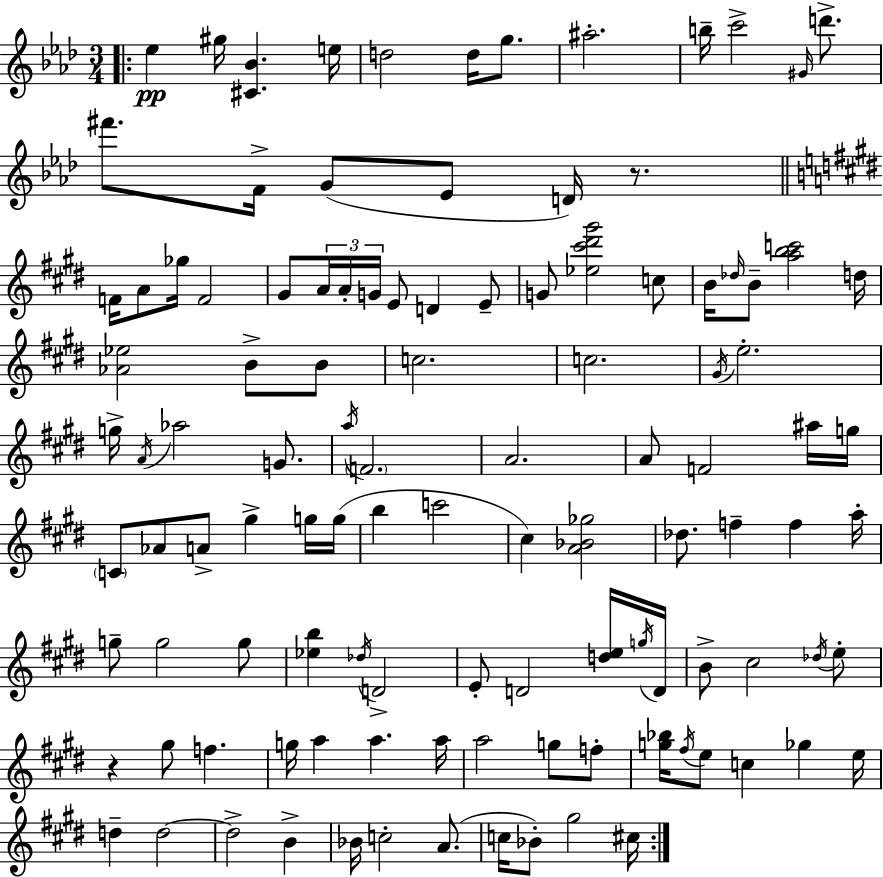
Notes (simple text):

Eb5/q G#5/s [C#4,Bb4]/q. E5/s D5/h D5/s G5/e. A#5/h. B5/s C6/h {G#4/s} D6/e. F#6/e. F4/s G4/e Eb4/e D4/s R/e. F4/s A4/e Gb5/s F4/h G#4/e 3(A4/s A4/s G4/s) E4/e D4/q E4/e G4/e [Eb5,C#6,D#6,G#6]/h C5/e B4/s {Db5/s} B4/e [A5,B5,C6]/h D5/s [Ab4,Eb5]/h B4/e B4/e C5/h. C5/h. {G#4/s} E5/h. G5/s {A4/s} Ab5/h G4/e. {A5/s} F4/h. A4/h. A4/e F4/h A#5/s G5/s C4/e Ab4/e A4/e G#5/q G5/s G5/s B5/q C6/h C#5/q [A4,Bb4,Gb5]/h Db5/e. F5/q F5/q A5/s G5/e G5/h G5/e [Eb5,B5]/q {Db5/s} D4/h E4/e D4/h [D5,E5]/s {G5/s} D4/s B4/e C#5/h {Db5/s} E5/e R/q G#5/e F5/q. G5/s A5/q A5/q. A5/s A5/h G5/e F5/e [G5,Bb5]/s {F#5/s} E5/e C5/q Gb5/q E5/s D5/q D5/h D5/h B4/q Bb4/s C5/h A4/e. C5/s Bb4/e G#5/h C#5/s